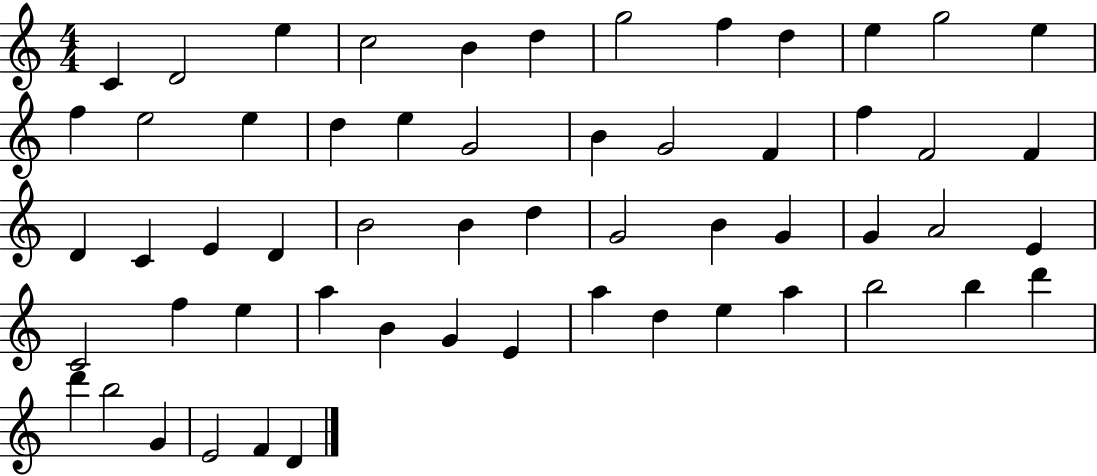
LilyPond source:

{
  \clef treble
  \numericTimeSignature
  \time 4/4
  \key c \major
  c'4 d'2 e''4 | c''2 b'4 d''4 | g''2 f''4 d''4 | e''4 g''2 e''4 | \break f''4 e''2 e''4 | d''4 e''4 g'2 | b'4 g'2 f'4 | f''4 f'2 f'4 | \break d'4 c'4 e'4 d'4 | b'2 b'4 d''4 | g'2 b'4 g'4 | g'4 a'2 e'4 | \break c'2 f''4 e''4 | a''4 b'4 g'4 e'4 | a''4 d''4 e''4 a''4 | b''2 b''4 d'''4 | \break d'''4 b''2 g'4 | e'2 f'4 d'4 | \bar "|."
}